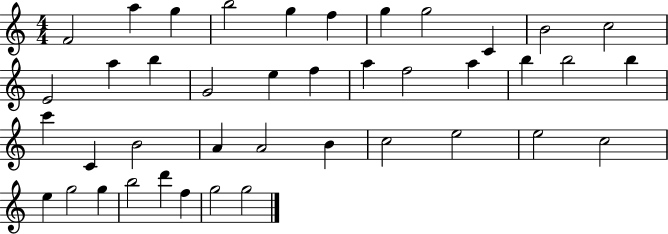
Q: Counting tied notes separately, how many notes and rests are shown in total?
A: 41